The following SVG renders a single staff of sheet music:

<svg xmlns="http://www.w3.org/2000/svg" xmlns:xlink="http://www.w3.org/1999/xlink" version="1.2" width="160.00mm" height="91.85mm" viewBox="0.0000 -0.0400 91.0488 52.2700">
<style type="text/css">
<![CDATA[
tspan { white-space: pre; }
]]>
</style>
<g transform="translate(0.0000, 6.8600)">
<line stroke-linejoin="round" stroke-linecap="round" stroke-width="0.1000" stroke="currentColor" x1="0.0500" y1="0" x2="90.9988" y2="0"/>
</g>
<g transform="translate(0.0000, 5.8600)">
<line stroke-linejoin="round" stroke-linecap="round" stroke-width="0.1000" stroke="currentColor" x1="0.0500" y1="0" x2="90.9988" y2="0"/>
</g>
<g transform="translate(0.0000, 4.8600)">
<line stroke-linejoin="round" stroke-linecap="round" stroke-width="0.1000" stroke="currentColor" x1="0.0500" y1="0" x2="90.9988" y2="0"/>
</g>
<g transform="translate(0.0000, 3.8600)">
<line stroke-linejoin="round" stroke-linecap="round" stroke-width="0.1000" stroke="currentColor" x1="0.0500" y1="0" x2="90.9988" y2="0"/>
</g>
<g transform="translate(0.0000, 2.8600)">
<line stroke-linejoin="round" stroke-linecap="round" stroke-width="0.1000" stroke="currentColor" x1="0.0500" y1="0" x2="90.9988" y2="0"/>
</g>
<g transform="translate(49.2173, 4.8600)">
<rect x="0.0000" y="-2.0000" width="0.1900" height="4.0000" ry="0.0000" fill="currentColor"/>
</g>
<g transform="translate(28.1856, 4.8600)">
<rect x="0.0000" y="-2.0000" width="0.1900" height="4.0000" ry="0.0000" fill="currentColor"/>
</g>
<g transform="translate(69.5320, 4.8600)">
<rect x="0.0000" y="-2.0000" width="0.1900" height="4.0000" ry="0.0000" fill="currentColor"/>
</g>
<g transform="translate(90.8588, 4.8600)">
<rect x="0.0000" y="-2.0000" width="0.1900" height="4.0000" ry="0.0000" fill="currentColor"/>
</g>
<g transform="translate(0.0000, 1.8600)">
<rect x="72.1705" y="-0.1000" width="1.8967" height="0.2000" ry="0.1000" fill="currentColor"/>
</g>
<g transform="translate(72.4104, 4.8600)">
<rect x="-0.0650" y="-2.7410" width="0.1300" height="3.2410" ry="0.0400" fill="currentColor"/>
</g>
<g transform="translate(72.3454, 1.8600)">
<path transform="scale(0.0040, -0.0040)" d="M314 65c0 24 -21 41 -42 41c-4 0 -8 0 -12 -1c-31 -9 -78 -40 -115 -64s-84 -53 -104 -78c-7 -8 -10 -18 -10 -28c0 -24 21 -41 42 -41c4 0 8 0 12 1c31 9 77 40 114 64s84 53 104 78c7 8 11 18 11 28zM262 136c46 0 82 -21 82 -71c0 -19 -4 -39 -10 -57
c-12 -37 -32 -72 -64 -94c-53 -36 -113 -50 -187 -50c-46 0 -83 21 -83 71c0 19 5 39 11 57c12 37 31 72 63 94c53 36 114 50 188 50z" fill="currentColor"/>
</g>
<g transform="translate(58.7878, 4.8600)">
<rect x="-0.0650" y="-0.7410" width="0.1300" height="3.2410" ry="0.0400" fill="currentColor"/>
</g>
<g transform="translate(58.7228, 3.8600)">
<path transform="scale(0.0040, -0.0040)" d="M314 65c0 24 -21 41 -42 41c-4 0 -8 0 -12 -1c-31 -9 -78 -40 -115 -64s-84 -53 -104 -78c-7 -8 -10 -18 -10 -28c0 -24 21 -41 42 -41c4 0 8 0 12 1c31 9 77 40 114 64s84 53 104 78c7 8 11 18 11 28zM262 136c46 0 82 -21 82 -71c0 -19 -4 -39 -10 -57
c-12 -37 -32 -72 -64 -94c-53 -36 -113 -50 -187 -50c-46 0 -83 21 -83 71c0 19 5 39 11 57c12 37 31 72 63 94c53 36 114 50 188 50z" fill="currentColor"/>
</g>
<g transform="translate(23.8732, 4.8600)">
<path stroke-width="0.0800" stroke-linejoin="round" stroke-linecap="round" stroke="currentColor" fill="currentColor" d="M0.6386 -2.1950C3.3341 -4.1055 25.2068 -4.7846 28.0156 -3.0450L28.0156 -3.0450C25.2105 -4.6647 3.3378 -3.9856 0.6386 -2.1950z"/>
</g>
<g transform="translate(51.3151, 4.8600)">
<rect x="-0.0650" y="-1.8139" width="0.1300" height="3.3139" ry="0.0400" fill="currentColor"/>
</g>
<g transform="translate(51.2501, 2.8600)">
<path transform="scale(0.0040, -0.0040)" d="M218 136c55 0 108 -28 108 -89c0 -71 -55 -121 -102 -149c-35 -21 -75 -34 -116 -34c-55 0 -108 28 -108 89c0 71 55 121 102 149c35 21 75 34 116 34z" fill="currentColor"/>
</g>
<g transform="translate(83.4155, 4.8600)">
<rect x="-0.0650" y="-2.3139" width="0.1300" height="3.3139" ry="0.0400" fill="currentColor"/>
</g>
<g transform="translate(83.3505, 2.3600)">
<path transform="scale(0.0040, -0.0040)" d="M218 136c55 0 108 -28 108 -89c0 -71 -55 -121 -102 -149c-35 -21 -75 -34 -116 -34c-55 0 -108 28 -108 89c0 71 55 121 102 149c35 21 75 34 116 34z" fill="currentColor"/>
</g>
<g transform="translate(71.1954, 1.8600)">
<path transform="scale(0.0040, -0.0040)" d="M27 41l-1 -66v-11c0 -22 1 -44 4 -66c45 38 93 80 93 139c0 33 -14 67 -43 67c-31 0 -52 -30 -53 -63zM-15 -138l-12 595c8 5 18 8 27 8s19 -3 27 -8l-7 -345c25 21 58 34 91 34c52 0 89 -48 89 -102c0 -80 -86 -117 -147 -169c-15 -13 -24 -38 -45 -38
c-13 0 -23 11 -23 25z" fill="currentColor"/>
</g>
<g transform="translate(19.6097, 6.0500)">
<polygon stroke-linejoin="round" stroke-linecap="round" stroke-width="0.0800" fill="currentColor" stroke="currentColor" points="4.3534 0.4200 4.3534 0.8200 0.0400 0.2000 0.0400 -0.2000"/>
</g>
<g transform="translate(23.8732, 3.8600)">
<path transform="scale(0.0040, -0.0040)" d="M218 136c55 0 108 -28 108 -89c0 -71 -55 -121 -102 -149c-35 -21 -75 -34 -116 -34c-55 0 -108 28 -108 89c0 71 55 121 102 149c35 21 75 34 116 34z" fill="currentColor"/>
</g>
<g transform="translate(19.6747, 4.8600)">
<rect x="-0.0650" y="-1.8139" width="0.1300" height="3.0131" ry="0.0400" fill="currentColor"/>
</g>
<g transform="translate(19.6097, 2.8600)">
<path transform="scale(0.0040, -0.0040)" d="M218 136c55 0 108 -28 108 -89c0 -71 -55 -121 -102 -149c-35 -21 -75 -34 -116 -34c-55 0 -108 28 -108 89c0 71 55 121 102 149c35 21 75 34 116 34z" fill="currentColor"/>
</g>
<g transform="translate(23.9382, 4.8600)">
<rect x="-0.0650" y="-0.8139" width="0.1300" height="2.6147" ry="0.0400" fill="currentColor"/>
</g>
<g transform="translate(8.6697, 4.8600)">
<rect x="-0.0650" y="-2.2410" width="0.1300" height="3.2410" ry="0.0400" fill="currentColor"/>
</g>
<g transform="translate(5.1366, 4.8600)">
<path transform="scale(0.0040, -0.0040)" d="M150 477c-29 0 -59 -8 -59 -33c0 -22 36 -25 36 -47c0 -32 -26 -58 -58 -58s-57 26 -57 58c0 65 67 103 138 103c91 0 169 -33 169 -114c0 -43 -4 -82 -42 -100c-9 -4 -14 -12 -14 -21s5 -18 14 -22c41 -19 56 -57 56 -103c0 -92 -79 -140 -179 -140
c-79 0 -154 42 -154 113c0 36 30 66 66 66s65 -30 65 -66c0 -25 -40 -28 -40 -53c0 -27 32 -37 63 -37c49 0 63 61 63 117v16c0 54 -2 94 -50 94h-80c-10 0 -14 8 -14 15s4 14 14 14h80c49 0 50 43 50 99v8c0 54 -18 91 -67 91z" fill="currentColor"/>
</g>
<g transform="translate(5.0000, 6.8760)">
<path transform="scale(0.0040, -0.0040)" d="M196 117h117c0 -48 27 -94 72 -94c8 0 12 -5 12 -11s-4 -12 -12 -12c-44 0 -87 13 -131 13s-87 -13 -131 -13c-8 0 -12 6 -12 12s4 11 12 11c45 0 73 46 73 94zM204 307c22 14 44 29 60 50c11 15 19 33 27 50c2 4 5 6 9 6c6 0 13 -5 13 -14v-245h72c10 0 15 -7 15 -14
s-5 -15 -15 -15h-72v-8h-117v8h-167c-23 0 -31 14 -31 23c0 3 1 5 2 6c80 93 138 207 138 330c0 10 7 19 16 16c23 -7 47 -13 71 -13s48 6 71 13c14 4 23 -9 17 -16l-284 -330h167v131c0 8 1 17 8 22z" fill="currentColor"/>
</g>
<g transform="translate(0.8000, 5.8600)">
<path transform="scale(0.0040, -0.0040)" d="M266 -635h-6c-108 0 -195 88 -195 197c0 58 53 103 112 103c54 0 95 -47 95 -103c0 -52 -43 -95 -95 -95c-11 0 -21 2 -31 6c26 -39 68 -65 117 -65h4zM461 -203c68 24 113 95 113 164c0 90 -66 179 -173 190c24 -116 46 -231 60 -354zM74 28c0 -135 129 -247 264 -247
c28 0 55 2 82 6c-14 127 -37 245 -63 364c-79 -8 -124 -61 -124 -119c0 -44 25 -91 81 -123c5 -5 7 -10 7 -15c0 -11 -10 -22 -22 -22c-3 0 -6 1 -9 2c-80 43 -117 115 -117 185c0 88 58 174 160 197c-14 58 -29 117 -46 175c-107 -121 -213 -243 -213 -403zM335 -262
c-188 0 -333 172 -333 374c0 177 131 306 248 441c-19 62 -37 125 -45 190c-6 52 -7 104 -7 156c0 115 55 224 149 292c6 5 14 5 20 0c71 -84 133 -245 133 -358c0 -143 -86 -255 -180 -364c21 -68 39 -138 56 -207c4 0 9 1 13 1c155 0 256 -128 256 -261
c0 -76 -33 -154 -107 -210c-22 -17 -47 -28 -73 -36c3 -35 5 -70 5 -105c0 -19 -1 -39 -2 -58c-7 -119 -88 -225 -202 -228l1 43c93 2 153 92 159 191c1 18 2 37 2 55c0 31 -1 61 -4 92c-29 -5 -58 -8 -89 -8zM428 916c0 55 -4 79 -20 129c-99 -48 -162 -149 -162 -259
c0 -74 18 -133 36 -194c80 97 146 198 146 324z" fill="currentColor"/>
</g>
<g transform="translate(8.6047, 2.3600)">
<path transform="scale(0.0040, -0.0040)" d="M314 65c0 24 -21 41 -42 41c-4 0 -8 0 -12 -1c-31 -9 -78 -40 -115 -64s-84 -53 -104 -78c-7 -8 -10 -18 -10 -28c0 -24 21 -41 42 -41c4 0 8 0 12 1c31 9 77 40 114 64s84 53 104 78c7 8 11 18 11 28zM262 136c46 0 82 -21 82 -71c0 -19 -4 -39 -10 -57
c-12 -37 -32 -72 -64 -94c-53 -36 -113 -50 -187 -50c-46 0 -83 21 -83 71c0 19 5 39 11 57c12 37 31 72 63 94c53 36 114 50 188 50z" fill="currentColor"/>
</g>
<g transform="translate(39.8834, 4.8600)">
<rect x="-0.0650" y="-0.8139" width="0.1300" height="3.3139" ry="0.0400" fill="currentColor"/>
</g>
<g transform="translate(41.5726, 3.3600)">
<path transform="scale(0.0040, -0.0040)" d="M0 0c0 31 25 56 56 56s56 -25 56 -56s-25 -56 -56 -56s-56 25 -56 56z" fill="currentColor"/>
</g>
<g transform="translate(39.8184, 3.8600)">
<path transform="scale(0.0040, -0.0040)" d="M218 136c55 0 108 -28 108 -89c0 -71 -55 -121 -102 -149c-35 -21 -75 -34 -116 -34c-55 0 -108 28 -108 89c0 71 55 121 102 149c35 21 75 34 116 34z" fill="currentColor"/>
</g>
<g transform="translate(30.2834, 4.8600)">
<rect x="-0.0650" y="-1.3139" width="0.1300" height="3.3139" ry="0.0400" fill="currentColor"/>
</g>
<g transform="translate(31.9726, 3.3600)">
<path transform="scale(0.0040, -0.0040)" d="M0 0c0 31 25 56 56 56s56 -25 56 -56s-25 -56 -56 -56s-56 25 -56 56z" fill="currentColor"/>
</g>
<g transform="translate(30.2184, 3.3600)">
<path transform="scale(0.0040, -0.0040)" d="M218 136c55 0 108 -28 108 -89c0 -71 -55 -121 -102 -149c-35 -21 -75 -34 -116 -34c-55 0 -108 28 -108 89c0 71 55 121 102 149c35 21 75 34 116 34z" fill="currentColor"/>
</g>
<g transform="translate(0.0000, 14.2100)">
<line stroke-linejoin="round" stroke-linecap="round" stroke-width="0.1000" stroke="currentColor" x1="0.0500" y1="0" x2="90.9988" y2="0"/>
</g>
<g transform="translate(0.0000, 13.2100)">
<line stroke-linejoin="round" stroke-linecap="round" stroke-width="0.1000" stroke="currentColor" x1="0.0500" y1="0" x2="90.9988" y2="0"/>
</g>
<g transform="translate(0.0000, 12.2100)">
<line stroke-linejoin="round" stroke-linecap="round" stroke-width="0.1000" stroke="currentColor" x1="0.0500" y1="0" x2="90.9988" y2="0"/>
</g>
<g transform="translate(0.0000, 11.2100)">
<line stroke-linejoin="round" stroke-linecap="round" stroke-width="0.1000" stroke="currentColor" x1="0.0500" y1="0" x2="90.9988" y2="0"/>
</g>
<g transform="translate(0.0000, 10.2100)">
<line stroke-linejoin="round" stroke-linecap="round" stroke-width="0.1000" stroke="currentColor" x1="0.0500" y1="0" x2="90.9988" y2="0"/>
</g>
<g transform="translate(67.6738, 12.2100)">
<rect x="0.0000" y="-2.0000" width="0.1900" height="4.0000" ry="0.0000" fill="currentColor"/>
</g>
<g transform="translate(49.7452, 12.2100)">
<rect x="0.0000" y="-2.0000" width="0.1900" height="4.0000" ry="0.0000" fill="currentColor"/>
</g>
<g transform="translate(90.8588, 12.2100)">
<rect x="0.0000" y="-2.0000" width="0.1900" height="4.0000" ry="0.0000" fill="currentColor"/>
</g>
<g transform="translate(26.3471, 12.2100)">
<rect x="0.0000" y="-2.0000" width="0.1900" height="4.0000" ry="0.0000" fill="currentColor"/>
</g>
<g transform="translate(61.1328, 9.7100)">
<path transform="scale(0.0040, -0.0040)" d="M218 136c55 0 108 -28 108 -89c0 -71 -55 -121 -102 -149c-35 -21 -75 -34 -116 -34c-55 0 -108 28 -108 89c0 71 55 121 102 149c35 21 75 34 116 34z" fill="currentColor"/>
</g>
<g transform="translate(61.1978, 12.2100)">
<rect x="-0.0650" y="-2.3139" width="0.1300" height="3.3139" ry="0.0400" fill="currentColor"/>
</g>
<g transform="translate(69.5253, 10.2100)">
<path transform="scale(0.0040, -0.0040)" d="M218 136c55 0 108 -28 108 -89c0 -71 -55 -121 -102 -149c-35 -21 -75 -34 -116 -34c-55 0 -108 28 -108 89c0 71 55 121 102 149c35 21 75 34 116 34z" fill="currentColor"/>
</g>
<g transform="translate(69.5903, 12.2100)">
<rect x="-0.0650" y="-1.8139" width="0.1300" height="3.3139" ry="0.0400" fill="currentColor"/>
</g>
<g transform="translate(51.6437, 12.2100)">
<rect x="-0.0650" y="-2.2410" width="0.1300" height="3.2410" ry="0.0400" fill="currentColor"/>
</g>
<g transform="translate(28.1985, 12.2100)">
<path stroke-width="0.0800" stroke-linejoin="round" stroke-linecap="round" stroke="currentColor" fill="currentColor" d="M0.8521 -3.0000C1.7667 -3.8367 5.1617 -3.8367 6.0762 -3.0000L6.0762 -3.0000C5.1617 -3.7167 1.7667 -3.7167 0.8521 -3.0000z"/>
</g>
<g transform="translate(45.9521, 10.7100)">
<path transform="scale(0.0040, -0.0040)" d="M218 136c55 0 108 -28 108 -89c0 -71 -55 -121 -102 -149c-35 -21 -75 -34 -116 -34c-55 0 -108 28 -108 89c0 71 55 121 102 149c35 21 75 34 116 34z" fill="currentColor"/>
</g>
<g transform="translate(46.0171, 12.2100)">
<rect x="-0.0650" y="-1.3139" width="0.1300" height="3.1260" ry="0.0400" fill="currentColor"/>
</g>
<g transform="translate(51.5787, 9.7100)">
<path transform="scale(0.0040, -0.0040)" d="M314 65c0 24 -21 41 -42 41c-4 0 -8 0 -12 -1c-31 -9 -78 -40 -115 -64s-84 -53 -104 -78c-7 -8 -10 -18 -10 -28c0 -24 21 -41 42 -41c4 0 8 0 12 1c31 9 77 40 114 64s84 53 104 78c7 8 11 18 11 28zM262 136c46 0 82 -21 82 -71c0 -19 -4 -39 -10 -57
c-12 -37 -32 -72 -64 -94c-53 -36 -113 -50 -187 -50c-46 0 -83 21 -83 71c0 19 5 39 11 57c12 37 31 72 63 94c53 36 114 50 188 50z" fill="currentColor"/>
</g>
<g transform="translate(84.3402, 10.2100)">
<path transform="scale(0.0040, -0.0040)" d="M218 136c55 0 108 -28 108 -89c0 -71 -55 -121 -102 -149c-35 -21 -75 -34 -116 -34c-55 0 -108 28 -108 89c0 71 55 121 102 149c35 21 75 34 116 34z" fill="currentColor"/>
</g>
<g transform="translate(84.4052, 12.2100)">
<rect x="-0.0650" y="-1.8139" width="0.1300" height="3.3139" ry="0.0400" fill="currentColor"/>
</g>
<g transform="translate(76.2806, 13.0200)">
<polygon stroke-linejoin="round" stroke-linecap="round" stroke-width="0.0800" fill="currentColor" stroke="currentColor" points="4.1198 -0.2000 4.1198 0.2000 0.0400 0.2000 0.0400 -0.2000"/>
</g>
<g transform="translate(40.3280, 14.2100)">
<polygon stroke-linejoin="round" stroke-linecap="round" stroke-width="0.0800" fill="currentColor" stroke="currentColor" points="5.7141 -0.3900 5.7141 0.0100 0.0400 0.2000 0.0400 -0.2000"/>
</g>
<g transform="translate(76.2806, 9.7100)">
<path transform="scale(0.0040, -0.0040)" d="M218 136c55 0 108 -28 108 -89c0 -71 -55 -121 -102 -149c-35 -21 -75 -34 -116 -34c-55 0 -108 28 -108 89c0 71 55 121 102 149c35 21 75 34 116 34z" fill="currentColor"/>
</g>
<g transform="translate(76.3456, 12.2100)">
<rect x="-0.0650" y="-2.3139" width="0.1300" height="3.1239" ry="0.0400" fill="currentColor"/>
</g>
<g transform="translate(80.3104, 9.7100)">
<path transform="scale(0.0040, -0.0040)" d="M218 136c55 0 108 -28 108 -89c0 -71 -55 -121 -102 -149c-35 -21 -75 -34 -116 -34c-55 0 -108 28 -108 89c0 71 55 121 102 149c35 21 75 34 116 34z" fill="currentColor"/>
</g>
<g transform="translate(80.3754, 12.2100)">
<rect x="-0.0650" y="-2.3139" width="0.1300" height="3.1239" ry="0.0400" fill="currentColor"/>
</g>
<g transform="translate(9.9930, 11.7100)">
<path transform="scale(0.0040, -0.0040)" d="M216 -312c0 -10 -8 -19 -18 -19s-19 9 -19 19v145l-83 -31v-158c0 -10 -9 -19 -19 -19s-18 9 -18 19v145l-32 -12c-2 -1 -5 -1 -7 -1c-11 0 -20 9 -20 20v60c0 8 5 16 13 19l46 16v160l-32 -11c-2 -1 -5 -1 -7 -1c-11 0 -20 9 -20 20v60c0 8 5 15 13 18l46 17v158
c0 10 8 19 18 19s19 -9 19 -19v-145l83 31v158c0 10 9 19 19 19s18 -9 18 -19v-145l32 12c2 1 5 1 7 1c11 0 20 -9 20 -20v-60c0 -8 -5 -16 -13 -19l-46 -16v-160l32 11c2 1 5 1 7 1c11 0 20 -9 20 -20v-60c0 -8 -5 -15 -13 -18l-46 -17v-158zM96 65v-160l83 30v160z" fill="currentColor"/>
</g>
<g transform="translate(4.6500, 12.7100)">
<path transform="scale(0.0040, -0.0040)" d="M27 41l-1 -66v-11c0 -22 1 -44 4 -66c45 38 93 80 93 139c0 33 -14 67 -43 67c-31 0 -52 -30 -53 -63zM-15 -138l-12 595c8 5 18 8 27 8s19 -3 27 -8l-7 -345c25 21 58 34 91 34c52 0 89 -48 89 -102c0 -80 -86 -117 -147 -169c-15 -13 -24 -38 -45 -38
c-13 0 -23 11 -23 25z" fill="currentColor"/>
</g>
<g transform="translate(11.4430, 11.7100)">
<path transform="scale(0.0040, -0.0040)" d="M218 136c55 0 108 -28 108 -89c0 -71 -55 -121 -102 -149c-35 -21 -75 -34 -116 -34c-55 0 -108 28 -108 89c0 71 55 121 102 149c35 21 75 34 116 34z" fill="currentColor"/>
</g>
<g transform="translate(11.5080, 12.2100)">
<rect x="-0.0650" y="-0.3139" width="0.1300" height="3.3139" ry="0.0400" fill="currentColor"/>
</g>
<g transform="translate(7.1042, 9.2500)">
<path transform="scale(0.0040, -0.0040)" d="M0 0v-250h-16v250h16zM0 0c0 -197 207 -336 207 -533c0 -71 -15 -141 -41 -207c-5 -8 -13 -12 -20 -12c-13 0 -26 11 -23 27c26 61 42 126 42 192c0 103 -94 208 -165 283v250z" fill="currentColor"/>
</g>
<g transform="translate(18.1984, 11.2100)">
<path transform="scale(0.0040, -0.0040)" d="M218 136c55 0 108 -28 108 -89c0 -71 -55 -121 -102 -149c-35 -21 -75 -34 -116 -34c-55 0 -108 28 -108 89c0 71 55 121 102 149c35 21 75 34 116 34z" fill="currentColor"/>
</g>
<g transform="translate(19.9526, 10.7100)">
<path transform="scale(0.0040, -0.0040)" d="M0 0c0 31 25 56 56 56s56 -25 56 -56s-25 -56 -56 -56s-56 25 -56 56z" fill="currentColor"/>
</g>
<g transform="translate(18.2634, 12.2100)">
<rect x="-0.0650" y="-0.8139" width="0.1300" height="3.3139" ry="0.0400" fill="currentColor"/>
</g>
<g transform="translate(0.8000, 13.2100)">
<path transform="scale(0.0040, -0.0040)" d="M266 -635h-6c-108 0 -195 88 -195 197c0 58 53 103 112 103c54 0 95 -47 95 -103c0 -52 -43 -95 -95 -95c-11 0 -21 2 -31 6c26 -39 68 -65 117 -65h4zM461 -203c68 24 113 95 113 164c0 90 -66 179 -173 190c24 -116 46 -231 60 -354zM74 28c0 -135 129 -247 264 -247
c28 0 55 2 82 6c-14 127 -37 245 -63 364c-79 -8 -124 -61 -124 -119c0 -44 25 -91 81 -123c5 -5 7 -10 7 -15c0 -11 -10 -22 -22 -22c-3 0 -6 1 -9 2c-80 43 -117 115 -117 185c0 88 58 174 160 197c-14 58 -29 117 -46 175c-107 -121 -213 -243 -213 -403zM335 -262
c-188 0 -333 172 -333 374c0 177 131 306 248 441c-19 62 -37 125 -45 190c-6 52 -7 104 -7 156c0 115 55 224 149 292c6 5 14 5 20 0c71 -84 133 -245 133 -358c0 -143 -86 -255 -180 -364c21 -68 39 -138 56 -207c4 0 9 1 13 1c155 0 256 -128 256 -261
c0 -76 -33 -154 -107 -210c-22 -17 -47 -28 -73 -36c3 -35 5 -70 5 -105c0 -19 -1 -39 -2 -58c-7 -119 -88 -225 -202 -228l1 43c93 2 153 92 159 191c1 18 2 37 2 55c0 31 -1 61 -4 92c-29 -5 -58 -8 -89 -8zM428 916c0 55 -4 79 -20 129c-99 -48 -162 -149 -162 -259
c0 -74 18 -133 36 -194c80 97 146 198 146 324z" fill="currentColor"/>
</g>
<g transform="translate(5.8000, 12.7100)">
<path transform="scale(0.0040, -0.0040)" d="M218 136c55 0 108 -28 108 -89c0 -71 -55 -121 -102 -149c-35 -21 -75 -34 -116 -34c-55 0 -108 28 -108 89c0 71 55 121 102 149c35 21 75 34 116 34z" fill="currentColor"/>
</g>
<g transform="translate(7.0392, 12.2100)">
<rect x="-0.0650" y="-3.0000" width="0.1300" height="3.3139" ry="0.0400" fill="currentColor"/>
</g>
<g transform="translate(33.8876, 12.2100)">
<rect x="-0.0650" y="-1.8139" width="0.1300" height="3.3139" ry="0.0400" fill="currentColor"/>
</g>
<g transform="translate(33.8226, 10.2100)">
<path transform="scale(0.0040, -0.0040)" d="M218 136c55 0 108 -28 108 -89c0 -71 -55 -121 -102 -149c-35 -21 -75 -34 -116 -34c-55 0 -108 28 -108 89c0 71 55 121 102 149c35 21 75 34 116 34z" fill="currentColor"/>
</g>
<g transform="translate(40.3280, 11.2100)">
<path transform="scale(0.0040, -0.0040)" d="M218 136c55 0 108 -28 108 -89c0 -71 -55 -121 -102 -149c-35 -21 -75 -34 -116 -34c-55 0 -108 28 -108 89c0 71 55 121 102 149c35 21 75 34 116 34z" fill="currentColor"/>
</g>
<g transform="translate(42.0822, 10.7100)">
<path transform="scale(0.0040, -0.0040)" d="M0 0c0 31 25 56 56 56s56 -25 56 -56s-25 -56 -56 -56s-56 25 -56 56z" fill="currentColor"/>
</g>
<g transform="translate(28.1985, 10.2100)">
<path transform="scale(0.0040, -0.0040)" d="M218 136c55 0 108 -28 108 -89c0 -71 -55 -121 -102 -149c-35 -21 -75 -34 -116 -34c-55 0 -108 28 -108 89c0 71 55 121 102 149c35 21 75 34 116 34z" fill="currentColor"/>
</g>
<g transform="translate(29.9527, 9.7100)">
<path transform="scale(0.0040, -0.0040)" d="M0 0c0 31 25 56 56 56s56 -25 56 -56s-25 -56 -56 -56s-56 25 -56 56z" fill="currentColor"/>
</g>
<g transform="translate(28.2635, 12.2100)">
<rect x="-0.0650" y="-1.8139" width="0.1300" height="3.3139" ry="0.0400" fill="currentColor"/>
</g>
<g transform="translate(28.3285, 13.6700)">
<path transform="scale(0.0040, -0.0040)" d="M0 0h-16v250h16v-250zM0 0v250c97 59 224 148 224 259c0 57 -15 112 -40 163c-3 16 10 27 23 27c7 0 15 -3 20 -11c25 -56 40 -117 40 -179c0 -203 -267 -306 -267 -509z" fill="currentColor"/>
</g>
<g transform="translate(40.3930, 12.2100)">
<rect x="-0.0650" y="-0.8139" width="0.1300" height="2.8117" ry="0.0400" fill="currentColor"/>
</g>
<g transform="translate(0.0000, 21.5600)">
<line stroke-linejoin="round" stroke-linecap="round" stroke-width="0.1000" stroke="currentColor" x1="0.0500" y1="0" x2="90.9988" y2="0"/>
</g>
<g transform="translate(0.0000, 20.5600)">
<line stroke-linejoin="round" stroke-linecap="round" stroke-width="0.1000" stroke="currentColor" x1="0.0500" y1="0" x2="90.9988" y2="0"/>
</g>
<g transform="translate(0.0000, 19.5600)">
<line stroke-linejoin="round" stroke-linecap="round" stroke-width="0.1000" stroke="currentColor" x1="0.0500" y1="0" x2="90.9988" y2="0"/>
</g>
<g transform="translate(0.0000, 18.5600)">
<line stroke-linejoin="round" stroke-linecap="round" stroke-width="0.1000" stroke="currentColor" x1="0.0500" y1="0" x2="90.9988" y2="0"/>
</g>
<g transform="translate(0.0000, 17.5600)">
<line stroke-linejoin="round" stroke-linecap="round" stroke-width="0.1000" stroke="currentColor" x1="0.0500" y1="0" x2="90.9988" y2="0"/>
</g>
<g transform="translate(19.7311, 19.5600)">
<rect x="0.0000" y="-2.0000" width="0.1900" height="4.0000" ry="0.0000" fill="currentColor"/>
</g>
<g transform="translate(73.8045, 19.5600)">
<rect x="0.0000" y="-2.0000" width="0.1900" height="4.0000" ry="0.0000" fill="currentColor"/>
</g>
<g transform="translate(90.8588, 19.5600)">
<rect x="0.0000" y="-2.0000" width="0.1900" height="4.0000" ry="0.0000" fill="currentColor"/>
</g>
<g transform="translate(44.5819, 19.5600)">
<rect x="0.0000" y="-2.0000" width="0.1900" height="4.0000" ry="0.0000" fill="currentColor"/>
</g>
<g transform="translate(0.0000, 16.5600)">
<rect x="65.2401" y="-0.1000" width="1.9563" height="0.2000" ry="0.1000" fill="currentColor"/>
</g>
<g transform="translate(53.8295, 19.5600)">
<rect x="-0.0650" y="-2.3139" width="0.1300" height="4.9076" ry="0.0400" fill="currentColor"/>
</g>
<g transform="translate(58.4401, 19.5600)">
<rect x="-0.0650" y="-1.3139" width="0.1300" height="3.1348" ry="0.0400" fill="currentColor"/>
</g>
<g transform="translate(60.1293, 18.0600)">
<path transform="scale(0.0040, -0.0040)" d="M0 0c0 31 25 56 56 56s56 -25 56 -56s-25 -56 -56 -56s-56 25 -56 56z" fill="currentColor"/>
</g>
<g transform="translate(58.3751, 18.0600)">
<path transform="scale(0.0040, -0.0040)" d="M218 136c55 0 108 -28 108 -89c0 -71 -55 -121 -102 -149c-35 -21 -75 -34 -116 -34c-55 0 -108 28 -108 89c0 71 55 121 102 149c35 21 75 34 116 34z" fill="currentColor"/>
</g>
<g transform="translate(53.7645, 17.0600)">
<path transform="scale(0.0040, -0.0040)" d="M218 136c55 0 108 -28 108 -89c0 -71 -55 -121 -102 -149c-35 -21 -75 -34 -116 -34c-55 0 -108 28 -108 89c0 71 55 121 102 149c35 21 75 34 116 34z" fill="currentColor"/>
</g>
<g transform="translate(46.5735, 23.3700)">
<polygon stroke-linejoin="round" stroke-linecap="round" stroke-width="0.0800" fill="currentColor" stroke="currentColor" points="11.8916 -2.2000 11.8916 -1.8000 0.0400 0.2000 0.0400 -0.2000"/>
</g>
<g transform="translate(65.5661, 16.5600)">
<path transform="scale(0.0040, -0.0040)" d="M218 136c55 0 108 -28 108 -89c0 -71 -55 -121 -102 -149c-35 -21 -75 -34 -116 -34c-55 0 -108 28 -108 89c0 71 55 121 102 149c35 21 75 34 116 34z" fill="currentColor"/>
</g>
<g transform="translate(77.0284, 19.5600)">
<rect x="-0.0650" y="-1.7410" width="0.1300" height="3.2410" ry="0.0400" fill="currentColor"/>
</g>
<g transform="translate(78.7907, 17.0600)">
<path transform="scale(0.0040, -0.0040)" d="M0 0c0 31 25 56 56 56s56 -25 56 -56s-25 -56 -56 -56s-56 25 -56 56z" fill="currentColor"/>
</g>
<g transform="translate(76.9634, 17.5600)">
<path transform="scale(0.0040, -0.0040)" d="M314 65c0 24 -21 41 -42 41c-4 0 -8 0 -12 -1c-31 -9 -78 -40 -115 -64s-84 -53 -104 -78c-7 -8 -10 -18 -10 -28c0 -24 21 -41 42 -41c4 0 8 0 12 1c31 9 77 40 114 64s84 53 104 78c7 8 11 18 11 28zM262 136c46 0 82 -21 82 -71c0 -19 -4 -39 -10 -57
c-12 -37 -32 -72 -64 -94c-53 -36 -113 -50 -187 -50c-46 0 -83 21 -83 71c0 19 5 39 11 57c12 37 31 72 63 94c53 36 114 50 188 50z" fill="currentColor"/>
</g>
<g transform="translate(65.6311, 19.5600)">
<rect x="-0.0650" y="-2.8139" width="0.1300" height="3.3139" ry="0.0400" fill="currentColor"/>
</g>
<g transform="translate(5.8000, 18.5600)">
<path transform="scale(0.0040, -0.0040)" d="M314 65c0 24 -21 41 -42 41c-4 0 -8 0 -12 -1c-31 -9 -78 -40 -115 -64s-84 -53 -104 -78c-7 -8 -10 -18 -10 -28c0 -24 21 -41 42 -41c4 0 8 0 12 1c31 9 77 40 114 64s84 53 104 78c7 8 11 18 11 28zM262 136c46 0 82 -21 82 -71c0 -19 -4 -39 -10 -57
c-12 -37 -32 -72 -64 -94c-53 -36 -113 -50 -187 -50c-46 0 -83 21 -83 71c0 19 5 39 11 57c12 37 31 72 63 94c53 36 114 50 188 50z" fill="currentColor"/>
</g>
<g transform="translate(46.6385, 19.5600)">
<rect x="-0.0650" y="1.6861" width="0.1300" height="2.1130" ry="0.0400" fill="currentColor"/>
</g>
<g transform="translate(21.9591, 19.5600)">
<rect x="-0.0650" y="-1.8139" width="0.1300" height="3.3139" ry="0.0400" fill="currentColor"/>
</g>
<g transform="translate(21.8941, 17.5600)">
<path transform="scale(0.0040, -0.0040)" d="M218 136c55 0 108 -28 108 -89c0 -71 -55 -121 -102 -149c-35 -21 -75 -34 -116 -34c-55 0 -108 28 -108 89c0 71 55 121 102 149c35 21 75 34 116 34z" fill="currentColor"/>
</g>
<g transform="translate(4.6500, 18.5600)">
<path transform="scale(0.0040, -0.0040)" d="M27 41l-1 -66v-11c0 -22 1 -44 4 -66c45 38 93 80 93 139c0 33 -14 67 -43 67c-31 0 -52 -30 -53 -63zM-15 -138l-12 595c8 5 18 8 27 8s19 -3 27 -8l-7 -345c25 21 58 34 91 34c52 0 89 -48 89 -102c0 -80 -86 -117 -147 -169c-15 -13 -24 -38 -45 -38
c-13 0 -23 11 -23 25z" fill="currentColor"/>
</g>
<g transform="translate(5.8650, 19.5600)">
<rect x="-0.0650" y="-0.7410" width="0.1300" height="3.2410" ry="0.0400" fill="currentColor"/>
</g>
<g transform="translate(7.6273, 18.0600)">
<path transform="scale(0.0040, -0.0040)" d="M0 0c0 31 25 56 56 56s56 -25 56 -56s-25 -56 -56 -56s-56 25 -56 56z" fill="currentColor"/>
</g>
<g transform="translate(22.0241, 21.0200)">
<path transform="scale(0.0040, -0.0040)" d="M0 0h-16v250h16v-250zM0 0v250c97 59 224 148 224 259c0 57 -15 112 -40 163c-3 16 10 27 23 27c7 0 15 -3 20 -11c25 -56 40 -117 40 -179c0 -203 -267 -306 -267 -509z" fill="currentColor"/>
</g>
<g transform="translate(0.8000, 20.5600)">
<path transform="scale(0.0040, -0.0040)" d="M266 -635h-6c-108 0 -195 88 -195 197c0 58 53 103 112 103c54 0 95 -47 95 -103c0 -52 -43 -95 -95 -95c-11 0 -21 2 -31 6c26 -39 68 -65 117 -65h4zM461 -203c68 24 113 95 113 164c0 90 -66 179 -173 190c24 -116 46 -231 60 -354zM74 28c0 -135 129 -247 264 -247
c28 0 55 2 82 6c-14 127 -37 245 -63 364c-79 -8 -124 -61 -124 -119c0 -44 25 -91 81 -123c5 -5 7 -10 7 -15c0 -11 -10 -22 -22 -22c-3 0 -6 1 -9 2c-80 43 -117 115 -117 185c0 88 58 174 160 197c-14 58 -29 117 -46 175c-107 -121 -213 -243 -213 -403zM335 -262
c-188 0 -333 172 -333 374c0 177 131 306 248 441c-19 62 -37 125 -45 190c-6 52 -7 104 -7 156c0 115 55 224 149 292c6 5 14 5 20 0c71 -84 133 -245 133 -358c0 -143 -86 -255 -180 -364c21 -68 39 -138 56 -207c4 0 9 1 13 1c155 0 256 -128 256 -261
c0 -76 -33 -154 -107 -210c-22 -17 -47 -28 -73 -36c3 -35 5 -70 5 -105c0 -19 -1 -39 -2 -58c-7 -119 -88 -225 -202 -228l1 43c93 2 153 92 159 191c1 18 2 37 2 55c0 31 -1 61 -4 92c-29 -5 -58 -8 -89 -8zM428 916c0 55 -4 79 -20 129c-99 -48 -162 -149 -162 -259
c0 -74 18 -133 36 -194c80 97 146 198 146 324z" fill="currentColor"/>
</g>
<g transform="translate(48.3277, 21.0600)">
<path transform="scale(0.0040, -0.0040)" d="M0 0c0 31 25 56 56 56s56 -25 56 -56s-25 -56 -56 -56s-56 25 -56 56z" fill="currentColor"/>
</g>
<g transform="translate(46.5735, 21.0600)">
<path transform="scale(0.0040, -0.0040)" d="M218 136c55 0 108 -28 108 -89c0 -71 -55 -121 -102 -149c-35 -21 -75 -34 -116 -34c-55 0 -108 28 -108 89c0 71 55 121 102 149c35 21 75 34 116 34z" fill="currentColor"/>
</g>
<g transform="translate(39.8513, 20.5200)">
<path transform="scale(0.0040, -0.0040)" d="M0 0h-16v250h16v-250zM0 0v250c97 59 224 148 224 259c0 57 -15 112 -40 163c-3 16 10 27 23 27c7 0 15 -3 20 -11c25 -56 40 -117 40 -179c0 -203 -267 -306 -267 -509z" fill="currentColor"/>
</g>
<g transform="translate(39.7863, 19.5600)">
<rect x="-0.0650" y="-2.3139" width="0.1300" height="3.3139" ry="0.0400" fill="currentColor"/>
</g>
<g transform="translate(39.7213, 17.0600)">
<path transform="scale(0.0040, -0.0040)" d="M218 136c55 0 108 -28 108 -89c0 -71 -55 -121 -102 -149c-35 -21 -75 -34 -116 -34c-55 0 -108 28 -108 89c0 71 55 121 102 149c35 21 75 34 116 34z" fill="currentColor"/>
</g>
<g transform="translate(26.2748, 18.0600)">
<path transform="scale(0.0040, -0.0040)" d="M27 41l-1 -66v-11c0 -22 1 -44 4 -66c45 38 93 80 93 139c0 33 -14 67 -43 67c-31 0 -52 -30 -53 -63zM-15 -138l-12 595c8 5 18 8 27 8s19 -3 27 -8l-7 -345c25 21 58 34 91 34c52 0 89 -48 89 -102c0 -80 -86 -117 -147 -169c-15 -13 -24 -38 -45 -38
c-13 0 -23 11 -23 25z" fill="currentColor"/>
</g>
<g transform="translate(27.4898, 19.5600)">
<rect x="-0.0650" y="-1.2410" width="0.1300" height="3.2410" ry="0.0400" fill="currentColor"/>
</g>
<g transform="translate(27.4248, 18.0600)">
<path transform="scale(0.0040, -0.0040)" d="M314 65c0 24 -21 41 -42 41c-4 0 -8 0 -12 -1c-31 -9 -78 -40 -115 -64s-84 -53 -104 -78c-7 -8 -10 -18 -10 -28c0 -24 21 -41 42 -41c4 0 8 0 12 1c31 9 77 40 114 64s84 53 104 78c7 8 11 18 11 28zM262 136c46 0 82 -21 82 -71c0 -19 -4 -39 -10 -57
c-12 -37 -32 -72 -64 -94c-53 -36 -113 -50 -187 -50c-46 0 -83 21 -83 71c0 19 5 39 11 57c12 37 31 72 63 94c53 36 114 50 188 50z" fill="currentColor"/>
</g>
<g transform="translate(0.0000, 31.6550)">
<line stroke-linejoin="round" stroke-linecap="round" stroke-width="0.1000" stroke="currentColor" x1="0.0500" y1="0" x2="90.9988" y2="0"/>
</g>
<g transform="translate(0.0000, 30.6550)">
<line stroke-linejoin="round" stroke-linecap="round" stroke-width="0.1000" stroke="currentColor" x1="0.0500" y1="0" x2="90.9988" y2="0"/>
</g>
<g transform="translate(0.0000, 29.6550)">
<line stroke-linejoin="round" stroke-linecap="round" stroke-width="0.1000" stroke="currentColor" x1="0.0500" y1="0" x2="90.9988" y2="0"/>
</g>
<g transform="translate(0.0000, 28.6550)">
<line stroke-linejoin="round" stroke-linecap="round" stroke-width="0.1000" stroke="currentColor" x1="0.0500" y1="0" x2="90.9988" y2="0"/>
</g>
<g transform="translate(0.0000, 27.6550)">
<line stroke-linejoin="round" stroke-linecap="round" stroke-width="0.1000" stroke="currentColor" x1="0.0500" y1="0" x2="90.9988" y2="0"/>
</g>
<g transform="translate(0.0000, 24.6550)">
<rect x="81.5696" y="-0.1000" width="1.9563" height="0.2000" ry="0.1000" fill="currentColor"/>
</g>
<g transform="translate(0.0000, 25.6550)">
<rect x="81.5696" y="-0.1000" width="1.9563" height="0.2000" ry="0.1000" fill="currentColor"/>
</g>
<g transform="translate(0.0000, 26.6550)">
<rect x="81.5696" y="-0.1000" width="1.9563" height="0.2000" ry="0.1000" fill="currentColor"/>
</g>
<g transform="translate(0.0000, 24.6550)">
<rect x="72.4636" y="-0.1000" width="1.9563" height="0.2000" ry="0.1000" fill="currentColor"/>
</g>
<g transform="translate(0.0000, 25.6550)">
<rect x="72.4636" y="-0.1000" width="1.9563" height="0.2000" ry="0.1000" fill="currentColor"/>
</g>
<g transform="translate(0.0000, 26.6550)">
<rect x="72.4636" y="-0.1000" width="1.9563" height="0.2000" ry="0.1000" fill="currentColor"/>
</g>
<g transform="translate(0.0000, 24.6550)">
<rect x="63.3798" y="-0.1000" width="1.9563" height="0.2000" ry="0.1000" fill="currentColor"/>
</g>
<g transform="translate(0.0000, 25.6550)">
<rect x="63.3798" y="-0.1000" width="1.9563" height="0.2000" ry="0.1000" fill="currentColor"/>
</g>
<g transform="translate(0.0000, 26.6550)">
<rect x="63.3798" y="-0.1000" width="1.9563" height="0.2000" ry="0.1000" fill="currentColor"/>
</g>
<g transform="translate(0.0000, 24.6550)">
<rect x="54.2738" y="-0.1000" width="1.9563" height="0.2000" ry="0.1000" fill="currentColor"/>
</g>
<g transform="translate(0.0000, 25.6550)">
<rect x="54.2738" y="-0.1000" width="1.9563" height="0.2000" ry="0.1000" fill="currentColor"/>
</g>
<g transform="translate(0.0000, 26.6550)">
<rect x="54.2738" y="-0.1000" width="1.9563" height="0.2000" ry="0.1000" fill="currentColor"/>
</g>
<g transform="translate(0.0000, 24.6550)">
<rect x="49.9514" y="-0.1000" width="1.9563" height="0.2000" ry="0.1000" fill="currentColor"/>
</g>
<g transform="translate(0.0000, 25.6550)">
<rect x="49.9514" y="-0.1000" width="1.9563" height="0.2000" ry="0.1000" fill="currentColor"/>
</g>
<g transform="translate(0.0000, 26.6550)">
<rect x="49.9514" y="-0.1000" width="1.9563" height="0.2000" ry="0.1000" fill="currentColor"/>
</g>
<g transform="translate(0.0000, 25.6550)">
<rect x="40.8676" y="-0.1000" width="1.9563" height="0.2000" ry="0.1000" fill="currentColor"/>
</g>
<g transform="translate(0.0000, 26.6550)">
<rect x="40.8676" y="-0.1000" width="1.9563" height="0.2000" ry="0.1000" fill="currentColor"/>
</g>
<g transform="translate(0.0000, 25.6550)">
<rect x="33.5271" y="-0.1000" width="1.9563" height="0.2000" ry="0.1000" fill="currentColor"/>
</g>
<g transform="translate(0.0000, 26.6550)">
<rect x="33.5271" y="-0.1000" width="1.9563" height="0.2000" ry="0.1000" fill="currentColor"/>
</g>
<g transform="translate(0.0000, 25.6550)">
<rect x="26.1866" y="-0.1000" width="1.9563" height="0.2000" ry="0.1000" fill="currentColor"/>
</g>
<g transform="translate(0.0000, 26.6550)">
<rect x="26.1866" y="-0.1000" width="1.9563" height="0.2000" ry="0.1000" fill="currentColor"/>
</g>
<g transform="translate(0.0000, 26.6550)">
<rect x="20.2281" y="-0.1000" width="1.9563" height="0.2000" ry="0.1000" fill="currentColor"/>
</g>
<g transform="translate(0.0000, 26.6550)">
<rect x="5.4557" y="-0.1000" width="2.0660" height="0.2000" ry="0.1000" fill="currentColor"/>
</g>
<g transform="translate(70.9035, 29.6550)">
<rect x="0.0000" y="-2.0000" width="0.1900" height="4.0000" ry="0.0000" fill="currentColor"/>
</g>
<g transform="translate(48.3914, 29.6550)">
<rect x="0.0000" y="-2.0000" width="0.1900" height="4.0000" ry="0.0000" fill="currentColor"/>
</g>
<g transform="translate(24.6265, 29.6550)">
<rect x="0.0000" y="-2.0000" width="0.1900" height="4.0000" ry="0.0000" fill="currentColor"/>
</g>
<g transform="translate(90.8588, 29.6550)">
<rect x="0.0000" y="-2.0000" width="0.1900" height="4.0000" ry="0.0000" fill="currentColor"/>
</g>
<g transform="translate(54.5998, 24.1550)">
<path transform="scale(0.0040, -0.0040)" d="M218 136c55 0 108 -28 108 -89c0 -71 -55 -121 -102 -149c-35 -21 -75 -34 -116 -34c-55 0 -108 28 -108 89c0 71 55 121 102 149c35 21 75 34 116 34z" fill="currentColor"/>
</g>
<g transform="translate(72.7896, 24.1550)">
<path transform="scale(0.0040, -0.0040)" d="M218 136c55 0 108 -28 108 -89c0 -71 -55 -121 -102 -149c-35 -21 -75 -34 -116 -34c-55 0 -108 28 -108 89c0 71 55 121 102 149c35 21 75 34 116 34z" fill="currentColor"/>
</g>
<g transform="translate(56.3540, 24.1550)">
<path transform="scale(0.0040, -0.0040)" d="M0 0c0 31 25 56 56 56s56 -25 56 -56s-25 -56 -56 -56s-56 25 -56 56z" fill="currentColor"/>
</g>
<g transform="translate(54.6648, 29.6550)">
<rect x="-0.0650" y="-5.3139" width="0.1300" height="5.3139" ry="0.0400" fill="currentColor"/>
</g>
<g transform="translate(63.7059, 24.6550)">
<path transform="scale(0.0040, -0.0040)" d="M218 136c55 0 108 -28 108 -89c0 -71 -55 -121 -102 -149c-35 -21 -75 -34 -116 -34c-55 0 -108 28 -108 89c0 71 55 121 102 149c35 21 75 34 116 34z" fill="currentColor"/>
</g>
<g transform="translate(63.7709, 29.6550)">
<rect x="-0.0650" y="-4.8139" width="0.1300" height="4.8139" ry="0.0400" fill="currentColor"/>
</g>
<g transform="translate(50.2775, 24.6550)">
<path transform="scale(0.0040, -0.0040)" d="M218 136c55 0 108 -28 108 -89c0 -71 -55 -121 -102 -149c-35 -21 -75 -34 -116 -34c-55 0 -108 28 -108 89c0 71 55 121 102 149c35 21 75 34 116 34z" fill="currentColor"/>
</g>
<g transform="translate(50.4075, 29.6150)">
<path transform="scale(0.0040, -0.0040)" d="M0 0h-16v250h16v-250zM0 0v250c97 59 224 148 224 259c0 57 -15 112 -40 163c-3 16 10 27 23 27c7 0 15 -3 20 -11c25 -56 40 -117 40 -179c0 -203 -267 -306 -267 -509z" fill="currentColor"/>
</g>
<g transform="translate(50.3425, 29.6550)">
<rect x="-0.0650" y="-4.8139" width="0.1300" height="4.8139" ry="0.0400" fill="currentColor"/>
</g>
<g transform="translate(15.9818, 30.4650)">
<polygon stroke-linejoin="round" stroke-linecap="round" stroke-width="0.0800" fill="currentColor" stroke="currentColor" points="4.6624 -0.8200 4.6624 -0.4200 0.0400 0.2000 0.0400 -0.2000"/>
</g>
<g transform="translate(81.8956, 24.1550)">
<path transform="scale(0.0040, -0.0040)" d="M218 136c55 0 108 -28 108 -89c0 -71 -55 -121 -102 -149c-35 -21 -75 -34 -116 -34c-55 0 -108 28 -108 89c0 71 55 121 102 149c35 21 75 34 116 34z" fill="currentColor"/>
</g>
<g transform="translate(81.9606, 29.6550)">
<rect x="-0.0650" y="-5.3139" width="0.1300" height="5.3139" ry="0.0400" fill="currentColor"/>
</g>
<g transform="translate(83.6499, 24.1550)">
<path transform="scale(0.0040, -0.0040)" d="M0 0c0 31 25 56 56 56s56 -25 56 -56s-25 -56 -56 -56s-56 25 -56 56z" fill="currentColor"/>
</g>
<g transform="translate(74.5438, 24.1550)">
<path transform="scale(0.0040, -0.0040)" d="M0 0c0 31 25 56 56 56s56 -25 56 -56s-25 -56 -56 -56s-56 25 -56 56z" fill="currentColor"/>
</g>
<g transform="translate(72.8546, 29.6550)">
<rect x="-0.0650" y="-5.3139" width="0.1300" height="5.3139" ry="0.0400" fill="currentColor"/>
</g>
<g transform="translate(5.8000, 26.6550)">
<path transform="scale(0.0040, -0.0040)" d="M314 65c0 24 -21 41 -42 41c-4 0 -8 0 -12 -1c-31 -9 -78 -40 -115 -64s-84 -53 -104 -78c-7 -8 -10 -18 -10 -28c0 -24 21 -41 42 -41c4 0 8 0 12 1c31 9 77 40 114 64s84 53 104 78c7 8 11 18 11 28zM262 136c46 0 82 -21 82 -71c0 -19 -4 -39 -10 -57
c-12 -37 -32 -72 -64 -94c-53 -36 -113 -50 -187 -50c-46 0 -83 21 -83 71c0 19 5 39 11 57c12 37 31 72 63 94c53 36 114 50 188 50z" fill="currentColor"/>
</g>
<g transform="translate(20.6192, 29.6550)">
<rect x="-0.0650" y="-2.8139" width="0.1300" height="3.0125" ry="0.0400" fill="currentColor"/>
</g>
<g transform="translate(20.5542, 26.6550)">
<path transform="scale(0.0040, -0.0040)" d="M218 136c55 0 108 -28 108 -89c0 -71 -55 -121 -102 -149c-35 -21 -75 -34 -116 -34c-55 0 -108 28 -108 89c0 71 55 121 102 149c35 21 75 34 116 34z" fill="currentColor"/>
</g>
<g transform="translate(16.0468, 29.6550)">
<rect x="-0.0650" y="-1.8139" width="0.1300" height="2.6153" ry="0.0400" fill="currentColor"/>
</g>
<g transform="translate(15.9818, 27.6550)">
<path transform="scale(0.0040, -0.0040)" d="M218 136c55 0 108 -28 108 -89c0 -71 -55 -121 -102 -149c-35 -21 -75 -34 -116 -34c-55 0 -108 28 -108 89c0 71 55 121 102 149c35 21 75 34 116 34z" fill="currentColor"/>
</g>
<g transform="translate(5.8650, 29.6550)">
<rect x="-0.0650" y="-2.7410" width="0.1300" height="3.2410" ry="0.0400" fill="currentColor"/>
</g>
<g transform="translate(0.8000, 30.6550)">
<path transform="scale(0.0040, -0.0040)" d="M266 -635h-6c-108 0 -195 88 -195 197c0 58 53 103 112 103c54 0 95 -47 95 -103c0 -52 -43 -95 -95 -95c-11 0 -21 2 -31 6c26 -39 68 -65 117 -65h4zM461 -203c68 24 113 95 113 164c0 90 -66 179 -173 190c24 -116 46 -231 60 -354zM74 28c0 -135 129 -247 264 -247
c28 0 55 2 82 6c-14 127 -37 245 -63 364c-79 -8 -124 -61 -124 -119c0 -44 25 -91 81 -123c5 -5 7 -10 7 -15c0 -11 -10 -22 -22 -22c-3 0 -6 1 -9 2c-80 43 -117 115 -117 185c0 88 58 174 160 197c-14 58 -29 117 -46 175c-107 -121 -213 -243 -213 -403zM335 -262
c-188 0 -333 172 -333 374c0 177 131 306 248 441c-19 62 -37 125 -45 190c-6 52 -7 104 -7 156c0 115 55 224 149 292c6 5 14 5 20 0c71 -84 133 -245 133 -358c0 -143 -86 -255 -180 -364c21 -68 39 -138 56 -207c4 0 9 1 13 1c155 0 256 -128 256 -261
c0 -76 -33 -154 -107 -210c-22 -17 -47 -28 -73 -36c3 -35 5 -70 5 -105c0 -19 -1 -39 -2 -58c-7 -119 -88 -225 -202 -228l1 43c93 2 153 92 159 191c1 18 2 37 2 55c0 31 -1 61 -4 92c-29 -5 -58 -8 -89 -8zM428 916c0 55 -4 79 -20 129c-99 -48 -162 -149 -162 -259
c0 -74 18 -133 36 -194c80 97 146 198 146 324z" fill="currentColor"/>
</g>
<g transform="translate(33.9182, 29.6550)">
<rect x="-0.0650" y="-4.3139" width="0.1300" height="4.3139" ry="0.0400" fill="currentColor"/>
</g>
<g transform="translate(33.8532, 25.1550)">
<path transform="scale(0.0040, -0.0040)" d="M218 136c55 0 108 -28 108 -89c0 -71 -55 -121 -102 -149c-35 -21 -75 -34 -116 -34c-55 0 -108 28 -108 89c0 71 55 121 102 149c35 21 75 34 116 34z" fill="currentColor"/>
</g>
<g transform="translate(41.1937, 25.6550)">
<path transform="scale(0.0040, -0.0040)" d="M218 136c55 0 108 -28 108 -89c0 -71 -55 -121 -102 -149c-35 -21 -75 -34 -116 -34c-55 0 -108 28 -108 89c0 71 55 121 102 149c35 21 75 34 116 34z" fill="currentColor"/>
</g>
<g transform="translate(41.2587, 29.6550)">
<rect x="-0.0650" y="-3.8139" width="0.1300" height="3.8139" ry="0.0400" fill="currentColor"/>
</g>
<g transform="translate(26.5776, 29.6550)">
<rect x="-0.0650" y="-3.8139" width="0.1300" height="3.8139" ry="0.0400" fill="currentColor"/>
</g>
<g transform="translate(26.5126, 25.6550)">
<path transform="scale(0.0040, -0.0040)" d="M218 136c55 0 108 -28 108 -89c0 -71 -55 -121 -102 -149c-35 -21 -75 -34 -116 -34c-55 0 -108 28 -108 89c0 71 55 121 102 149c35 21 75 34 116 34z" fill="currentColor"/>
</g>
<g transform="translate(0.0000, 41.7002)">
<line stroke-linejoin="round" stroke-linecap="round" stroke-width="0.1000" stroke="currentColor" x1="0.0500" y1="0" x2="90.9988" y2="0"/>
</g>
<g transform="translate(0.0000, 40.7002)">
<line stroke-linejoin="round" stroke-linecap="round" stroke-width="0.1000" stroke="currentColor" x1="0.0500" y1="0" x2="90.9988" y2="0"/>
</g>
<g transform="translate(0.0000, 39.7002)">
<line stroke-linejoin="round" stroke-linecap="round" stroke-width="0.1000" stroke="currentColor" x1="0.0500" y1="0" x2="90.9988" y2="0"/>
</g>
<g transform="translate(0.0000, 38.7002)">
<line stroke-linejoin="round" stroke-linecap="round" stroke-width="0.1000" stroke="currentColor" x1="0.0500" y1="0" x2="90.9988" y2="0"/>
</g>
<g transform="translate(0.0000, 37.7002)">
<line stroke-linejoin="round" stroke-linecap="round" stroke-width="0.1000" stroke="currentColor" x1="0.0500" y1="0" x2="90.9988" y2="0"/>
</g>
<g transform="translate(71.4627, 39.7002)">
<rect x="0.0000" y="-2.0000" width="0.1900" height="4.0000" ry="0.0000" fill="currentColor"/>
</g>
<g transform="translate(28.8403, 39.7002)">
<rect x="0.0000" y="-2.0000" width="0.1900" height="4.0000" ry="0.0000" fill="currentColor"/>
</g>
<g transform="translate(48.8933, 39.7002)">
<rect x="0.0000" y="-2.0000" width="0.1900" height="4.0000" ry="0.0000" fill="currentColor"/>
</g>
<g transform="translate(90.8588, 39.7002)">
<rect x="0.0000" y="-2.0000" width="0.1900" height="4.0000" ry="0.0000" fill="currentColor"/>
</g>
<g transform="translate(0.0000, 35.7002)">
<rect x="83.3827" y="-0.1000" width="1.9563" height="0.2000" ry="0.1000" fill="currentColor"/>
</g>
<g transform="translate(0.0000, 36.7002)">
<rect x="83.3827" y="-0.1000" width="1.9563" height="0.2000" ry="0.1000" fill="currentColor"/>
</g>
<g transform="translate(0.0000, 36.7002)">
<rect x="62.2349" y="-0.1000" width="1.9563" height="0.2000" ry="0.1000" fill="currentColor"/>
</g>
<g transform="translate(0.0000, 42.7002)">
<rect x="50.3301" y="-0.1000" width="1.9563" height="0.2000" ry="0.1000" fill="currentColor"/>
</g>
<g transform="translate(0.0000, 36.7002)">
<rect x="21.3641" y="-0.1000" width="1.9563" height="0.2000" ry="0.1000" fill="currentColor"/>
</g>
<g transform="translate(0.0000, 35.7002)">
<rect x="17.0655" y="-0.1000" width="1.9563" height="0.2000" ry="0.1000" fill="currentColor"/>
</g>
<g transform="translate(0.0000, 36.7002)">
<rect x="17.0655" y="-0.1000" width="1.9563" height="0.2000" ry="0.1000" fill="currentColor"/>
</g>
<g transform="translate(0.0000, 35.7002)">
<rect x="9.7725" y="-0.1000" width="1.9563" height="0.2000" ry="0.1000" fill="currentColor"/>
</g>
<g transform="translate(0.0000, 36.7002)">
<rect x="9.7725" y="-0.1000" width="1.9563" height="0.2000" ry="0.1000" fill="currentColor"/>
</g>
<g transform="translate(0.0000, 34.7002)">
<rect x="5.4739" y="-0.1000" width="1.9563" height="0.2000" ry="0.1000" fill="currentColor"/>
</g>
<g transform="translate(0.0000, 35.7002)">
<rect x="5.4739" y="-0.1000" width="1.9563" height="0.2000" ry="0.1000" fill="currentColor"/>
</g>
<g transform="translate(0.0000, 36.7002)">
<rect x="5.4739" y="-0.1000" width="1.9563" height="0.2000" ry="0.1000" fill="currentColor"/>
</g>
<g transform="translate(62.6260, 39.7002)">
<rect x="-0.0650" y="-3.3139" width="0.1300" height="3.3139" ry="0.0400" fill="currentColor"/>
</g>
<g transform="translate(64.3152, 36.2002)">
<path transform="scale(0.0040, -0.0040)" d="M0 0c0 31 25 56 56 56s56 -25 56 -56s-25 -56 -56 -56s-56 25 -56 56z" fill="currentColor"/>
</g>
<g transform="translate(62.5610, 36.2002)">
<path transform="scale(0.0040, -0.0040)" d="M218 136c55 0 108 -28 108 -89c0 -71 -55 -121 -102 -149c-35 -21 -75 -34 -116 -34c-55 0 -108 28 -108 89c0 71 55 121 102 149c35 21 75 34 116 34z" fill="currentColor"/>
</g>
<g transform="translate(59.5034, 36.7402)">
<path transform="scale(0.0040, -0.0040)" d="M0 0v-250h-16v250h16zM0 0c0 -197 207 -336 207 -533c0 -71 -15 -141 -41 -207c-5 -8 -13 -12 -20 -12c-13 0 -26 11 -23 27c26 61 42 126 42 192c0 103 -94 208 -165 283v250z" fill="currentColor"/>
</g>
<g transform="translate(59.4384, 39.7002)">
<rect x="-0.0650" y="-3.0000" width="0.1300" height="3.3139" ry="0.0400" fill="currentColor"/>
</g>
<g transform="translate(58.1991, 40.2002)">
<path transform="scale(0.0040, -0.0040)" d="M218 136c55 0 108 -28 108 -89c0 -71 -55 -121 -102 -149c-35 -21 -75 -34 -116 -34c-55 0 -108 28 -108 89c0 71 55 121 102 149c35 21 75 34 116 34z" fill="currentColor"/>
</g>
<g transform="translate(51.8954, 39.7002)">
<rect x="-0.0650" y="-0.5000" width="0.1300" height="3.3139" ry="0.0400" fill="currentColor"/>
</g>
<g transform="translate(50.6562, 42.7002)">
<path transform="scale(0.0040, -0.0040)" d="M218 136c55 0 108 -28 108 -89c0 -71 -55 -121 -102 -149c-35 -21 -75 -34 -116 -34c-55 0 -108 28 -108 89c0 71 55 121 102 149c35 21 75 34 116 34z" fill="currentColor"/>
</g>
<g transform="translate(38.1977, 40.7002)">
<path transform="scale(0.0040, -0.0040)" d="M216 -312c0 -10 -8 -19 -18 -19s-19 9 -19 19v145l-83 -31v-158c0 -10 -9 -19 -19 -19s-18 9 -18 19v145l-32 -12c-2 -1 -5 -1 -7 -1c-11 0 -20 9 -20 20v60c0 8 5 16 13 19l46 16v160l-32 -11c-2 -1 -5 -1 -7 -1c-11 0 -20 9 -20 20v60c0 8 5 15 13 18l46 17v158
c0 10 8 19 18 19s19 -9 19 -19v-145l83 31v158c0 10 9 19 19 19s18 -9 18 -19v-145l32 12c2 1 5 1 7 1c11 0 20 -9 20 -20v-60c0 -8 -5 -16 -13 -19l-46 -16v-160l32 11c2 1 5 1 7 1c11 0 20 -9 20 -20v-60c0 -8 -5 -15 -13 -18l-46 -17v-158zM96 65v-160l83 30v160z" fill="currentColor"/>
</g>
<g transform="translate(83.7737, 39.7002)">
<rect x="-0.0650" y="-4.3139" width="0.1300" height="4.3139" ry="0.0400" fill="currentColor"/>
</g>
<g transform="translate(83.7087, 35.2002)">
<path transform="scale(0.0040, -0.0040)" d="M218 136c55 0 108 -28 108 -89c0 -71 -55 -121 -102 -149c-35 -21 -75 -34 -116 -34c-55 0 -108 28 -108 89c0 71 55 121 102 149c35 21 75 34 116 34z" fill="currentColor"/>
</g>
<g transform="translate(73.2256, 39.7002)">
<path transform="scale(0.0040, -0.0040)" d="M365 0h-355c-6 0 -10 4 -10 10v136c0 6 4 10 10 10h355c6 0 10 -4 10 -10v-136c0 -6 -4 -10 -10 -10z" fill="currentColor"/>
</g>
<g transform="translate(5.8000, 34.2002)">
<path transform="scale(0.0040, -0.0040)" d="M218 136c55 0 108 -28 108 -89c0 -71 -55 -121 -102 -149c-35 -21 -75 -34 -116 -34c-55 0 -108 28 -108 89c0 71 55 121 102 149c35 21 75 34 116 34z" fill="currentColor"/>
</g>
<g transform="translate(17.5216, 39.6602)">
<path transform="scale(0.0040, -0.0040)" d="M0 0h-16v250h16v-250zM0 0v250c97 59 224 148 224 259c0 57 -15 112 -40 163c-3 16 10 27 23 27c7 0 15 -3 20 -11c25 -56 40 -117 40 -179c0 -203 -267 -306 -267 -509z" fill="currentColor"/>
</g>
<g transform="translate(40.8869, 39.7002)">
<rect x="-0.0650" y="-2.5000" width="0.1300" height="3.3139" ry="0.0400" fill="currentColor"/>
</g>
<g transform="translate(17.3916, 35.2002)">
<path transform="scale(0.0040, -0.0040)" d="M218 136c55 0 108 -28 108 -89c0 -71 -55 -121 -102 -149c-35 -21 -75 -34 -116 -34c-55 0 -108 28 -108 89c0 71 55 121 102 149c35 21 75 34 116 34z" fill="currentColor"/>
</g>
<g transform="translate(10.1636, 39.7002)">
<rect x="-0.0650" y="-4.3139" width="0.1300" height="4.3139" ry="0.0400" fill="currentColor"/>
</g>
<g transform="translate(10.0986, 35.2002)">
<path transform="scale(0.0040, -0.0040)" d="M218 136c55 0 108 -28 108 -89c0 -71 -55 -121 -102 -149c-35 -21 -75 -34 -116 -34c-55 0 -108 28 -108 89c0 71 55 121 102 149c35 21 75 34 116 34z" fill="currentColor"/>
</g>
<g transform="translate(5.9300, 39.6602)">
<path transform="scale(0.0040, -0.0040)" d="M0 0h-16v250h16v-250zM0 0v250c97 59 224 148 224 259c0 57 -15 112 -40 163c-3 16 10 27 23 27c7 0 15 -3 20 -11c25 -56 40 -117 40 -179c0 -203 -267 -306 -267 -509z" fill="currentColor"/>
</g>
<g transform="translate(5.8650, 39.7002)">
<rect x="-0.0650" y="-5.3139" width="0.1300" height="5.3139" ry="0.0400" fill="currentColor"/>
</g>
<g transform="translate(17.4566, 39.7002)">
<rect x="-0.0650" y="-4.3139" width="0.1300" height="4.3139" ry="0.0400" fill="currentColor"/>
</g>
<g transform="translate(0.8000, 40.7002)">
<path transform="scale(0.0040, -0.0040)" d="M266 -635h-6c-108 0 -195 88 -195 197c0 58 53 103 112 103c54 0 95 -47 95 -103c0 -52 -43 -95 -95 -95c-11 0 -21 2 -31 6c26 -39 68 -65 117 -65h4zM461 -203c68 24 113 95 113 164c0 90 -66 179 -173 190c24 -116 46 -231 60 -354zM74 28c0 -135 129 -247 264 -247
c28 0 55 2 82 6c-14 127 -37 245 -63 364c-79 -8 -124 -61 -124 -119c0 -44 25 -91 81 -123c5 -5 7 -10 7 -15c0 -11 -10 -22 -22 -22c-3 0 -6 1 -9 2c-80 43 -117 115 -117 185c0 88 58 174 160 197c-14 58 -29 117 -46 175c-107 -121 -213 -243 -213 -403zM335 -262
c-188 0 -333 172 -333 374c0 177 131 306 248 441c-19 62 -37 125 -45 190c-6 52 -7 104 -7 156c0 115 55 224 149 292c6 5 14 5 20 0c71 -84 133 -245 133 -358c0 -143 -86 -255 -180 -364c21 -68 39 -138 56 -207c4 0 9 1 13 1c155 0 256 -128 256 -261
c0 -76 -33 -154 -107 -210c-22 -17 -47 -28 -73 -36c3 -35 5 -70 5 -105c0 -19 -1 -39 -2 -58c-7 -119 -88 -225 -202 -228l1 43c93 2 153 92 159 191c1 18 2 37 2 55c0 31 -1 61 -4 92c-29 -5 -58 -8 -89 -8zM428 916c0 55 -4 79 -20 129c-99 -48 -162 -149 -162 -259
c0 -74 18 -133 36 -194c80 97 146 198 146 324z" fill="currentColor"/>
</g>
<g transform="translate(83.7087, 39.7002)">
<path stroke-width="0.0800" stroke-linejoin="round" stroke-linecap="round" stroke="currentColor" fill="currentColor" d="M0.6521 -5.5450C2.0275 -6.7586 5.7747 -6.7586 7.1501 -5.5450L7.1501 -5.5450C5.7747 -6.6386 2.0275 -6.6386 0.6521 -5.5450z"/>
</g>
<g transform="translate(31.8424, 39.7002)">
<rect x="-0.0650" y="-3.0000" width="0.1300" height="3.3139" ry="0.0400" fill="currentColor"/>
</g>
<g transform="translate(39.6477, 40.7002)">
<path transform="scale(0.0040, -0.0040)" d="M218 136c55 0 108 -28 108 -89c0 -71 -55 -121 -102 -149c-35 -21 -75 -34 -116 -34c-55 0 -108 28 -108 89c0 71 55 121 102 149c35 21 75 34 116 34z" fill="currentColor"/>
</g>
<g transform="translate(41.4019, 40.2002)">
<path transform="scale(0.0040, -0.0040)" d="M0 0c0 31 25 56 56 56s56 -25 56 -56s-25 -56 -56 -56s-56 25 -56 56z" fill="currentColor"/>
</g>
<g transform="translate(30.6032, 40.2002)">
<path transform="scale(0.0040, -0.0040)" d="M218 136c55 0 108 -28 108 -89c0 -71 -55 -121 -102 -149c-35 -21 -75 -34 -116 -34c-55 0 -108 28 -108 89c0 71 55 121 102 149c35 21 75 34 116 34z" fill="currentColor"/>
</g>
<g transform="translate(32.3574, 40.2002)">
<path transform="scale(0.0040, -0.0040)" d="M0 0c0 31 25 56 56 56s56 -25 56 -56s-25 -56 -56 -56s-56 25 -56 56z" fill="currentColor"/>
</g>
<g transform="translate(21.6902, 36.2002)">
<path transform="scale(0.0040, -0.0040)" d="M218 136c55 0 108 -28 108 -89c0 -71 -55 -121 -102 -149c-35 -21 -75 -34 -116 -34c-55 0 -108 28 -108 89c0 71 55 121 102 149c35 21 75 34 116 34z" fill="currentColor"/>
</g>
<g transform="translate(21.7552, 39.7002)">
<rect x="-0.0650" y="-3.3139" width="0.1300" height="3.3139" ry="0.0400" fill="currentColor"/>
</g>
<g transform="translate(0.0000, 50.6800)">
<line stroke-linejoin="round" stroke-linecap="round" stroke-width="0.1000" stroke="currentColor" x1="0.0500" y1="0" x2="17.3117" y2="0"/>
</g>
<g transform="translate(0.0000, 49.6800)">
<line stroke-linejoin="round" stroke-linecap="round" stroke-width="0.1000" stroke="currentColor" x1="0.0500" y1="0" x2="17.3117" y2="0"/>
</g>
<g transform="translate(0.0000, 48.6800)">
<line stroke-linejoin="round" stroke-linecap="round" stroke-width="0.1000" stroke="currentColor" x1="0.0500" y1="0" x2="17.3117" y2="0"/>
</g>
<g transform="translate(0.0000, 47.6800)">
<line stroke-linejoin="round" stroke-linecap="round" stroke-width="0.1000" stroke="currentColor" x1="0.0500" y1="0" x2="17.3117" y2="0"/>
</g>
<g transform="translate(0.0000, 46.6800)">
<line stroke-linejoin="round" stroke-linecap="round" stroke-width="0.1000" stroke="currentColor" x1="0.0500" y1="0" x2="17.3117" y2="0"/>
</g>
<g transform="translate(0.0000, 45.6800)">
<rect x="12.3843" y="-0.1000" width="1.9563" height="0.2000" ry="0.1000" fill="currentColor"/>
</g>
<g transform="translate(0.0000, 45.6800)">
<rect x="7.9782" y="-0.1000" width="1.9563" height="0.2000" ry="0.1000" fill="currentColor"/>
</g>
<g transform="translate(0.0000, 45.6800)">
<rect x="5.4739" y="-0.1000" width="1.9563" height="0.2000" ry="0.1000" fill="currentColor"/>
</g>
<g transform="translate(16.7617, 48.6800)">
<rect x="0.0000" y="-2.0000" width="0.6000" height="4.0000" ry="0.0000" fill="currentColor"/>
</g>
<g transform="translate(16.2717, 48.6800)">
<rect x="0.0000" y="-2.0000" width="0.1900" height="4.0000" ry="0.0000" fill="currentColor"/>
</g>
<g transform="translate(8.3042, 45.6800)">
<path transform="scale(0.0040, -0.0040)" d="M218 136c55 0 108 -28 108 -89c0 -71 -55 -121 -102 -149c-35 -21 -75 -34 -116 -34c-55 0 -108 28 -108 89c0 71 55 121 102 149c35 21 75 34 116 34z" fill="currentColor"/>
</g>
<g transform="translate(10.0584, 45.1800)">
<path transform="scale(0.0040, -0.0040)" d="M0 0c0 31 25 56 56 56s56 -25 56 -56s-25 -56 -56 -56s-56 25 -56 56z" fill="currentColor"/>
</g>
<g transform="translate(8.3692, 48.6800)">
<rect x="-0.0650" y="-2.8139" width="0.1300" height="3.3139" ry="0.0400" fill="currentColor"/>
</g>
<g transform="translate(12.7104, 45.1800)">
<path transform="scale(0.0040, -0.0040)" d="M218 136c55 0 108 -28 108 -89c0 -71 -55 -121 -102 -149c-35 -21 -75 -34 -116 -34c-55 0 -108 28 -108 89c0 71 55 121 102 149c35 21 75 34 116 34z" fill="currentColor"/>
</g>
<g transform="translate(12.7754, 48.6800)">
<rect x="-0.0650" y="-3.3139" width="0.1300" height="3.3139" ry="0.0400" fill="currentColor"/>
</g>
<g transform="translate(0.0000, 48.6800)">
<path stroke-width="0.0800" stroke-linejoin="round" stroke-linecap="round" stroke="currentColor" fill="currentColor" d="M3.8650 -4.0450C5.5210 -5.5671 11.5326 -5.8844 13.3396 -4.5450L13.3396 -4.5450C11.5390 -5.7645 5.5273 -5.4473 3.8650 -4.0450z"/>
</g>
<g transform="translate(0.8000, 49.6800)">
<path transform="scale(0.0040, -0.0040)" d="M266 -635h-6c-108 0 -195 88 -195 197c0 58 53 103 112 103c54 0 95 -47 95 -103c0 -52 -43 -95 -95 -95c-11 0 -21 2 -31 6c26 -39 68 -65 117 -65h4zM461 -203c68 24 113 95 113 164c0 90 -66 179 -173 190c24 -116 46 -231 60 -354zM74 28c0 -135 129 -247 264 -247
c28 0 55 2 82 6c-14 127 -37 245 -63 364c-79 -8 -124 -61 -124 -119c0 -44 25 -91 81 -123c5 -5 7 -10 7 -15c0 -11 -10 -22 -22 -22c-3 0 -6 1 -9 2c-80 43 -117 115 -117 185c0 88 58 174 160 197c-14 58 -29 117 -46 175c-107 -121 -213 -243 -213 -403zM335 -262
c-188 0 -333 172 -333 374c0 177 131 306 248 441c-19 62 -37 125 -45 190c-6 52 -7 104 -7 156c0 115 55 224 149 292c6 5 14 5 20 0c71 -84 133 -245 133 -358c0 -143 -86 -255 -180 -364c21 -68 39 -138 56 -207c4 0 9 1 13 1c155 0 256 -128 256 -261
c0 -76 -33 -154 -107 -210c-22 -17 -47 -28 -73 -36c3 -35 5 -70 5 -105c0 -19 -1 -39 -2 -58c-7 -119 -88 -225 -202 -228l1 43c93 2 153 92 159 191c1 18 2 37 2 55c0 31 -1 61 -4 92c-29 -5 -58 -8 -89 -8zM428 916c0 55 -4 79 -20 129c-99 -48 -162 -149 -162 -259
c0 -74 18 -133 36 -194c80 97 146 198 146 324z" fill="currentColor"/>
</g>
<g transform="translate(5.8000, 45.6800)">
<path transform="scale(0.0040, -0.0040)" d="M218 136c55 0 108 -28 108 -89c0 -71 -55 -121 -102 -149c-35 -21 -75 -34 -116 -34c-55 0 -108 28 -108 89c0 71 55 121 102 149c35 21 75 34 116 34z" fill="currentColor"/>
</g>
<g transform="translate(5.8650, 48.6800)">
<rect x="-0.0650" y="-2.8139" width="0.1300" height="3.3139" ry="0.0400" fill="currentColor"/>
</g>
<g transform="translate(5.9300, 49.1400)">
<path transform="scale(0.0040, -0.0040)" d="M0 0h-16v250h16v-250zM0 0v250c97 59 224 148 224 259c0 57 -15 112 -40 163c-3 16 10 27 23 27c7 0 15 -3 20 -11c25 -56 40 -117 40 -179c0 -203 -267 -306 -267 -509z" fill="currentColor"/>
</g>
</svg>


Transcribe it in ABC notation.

X:1
T:
M:3/4
L:1/8
K:C
g4 f (d | e3 d3 | f2) d4 | _a4 g2 |
_A ^c2 d3 | f3/2- f2 d3/2 e | g4 g2 | f2 g g f2 |
_d6 | f _e4 g | F3/2 g e3/2 a2 | f6 |
a4 f a | c'2 d'2 c'2 | e' f'3 e'2 | f'3 f'3 |
f' d'2 d' b2 | A3 ^G3 | C2 A b3 | z4 (d'2 |
a a3 b2) |]